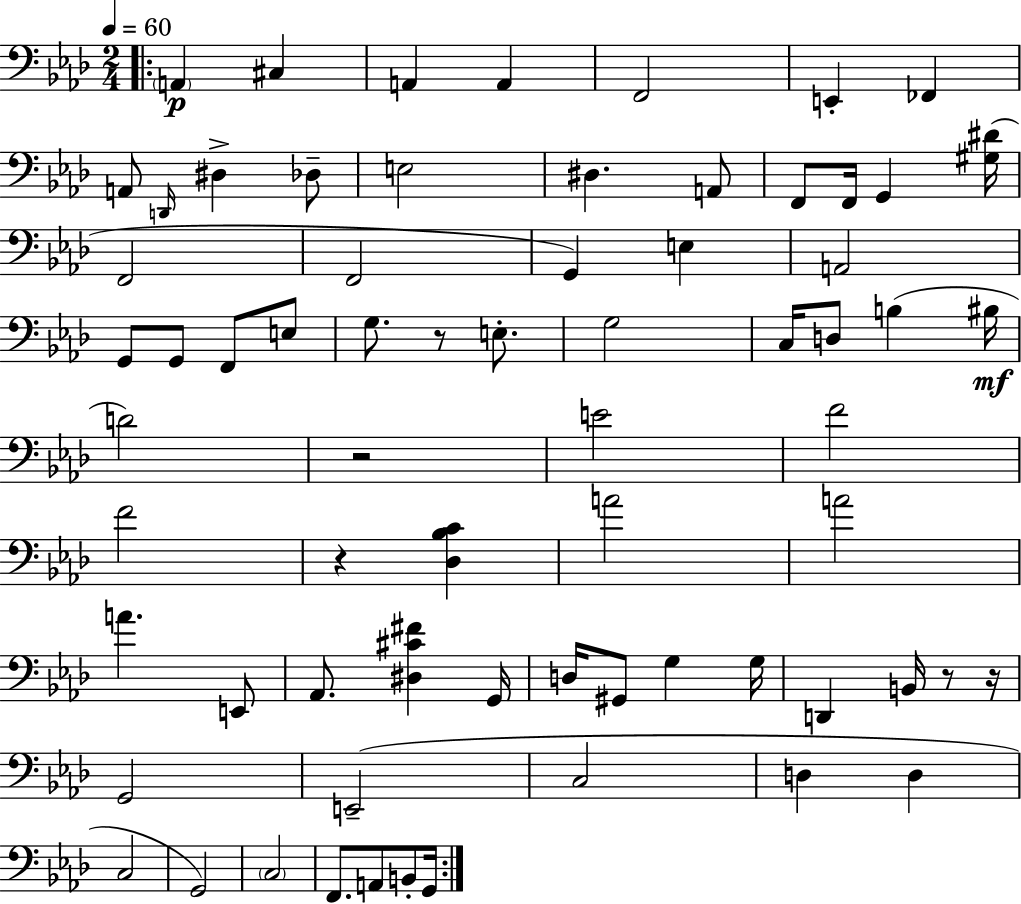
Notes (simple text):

A2/q C#3/q A2/q A2/q F2/h E2/q Fb2/q A2/e {D2/s} D#3/q Db3/e E3/h D#3/q. A2/e F2/e F2/s G2/q [G#3,D#4]/s F2/h F2/h G2/q E3/q A2/h G2/e G2/e F2/e E3/e G3/e. R/e E3/e. G3/h C3/s D3/e B3/q B#3/s D4/h R/h E4/h F4/h F4/h R/q [Db3,Bb3,C4]/q A4/h A4/h A4/q. E2/e Ab2/e. [D#3,C#4,F#4]/q G2/s D3/s G#2/e G3/q G3/s D2/q B2/s R/e R/s G2/h E2/h C3/h D3/q D3/q C3/h G2/h C3/h F2/e. A2/e B2/e G2/s